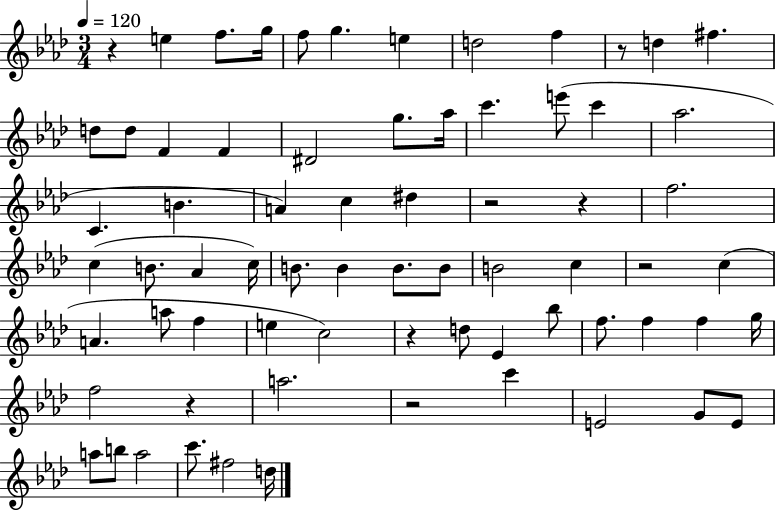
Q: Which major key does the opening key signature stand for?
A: Ab major